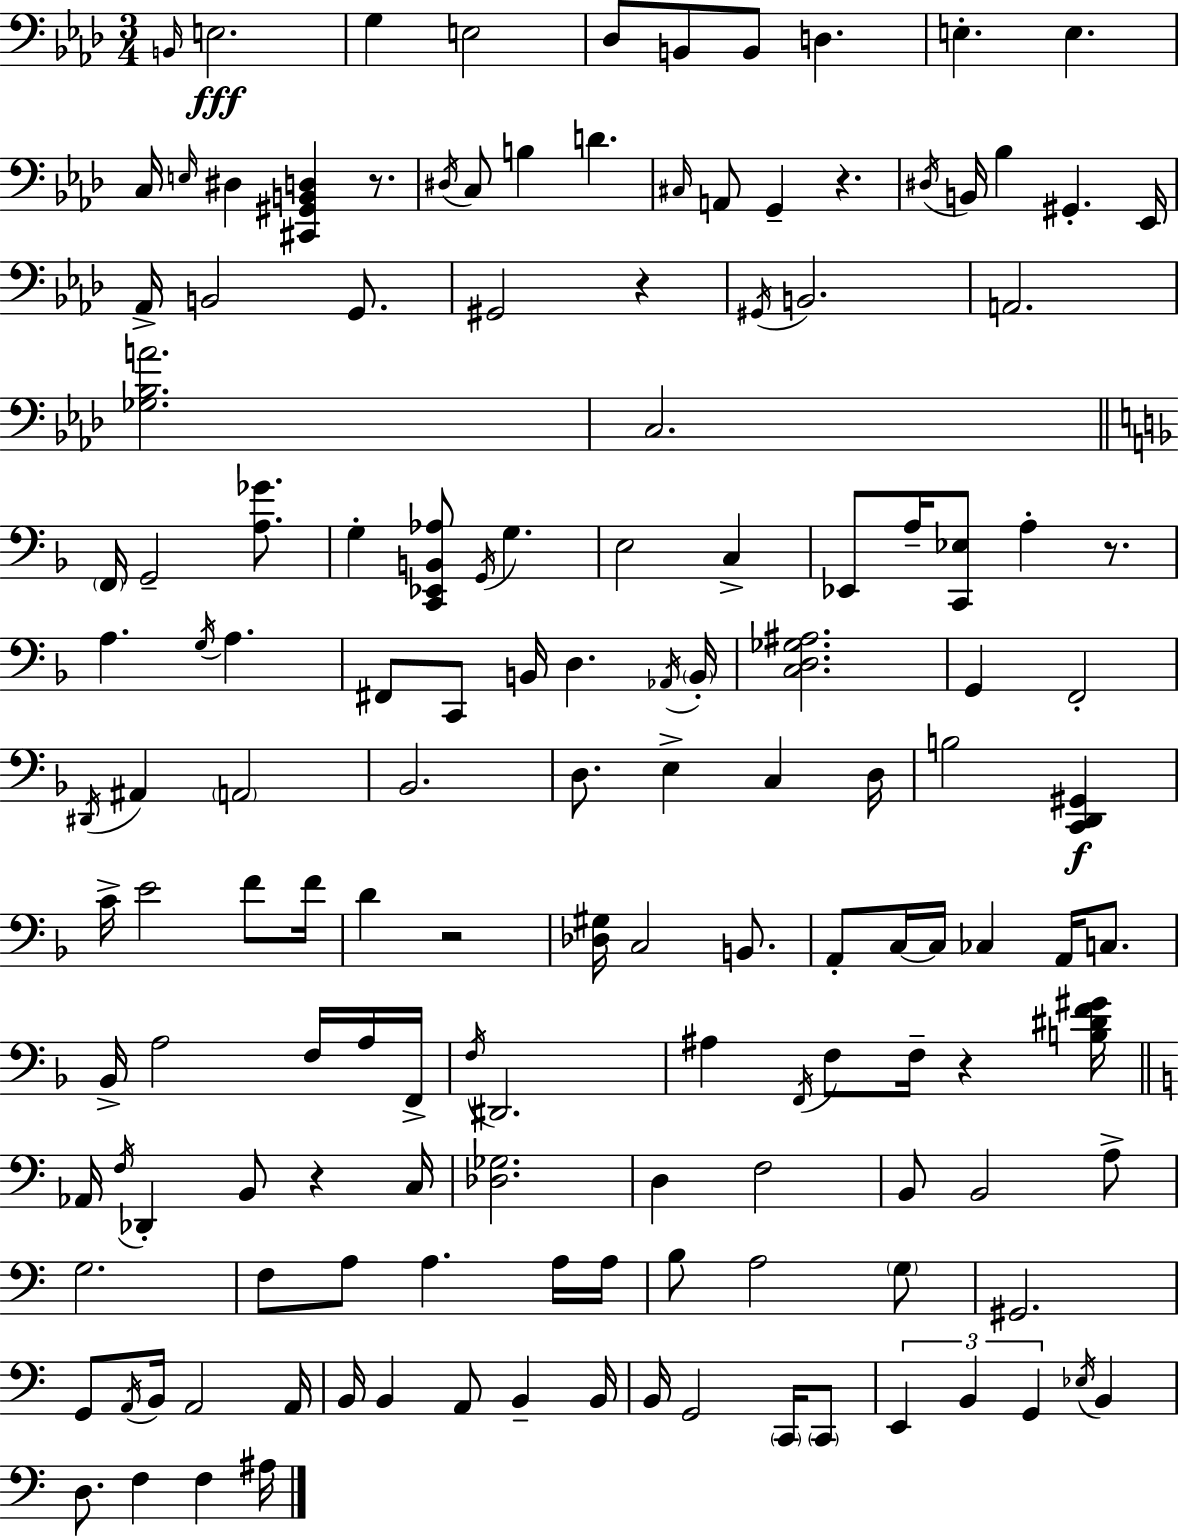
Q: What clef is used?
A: bass